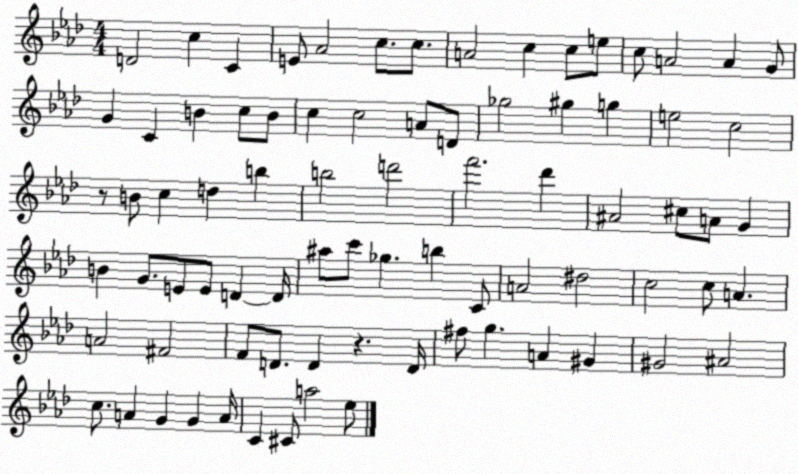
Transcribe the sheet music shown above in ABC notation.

X:1
T:
M:4/4
L:1/8
K:Ab
=D4 c2 C2 | =E A4 c3/2 c3/2 | =A4 c2 c =e | c =A4 =A2 G |
G2 C2 =B2 c =B | c2 c4 =A =D | _g4 ^g2 =g2 | =e4 c4 |
z =B c2 =d2 =b2 | =b4 =d'4 | f'6 d'2 | ^A4 ^c =A G2 |
=B2 G3/2 =E =E =D2- =D/2 | ^a c' _g3 =b2 C | =A4 ^d4 | c4 c =A3 |
=A4 ^F4 | F =D3/2 =D2 z3 =D/2 | ^f g3 =A2 ^G2 | ^G4 ^A4 |
c3/2 =A2 G2 G2 =A/2 | C2 ^C =a4 e |]